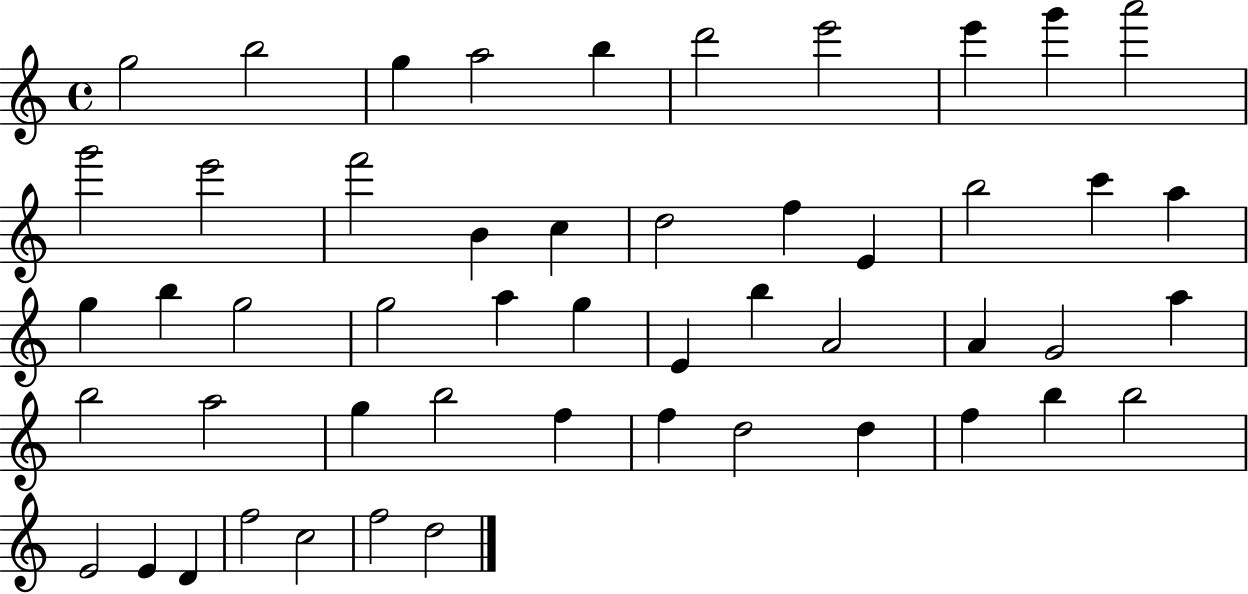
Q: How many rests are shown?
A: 0